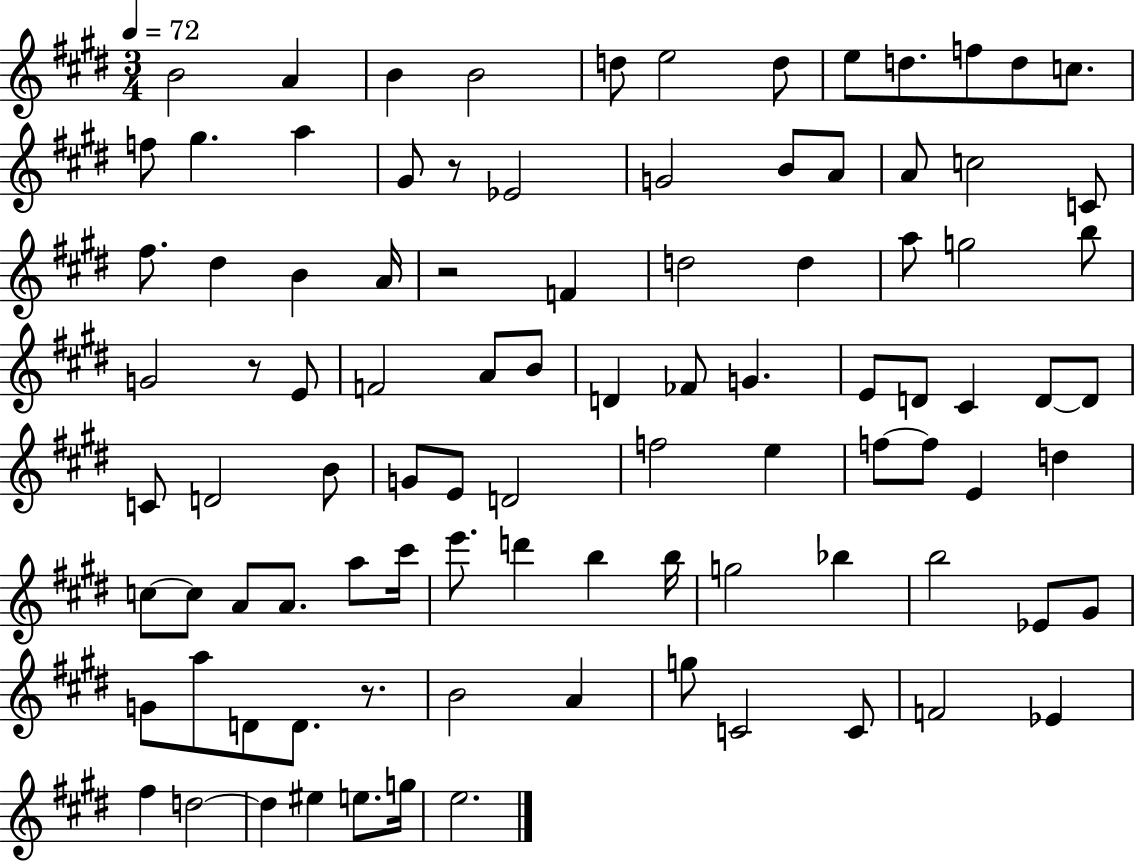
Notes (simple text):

B4/h A4/q B4/q B4/h D5/e E5/h D5/e E5/e D5/e. F5/e D5/e C5/e. F5/e G#5/q. A5/q G#4/e R/e Eb4/h G4/h B4/e A4/e A4/e C5/h C4/e F#5/e. D#5/q B4/q A4/s R/h F4/q D5/h D5/q A5/e G5/h B5/e G4/h R/e E4/e F4/h A4/e B4/e D4/q Fb4/e G4/q. E4/e D4/e C#4/q D4/e D4/e C4/e D4/h B4/e G4/e E4/e D4/h F5/h E5/q F5/e F5/e E4/q D5/q C5/e C5/e A4/e A4/e. A5/e C#6/s E6/e. D6/q B5/q B5/s G5/h Bb5/q B5/h Eb4/e G#4/e G4/e A5/e D4/e D4/e. R/e. B4/h A4/q G5/e C4/h C4/e F4/h Eb4/q F#5/q D5/h D5/q E#5/q E5/e. G5/s E5/h.